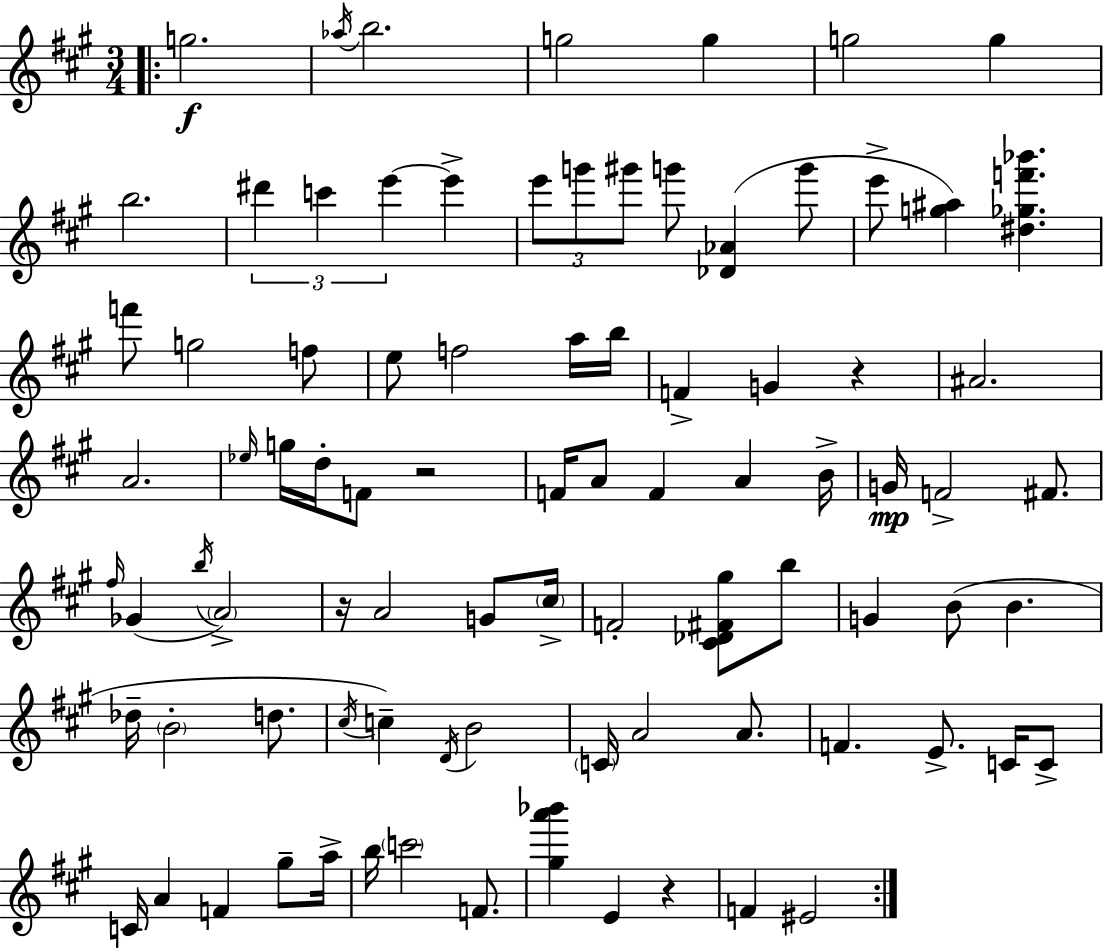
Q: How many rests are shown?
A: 4